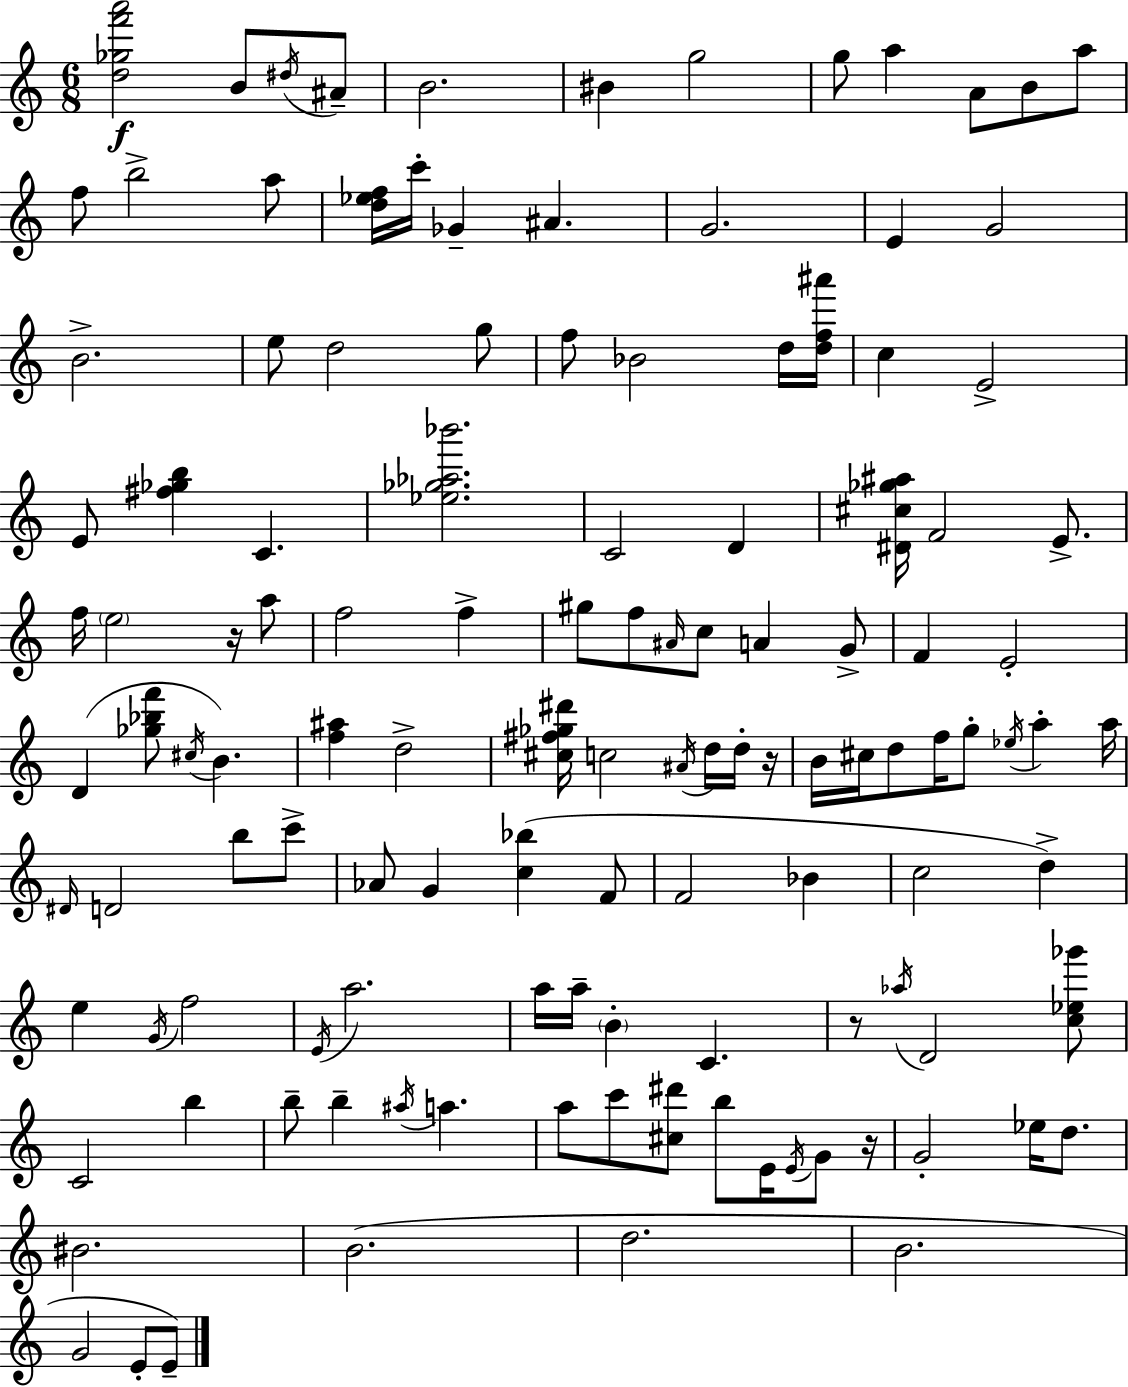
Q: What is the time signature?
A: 6/8